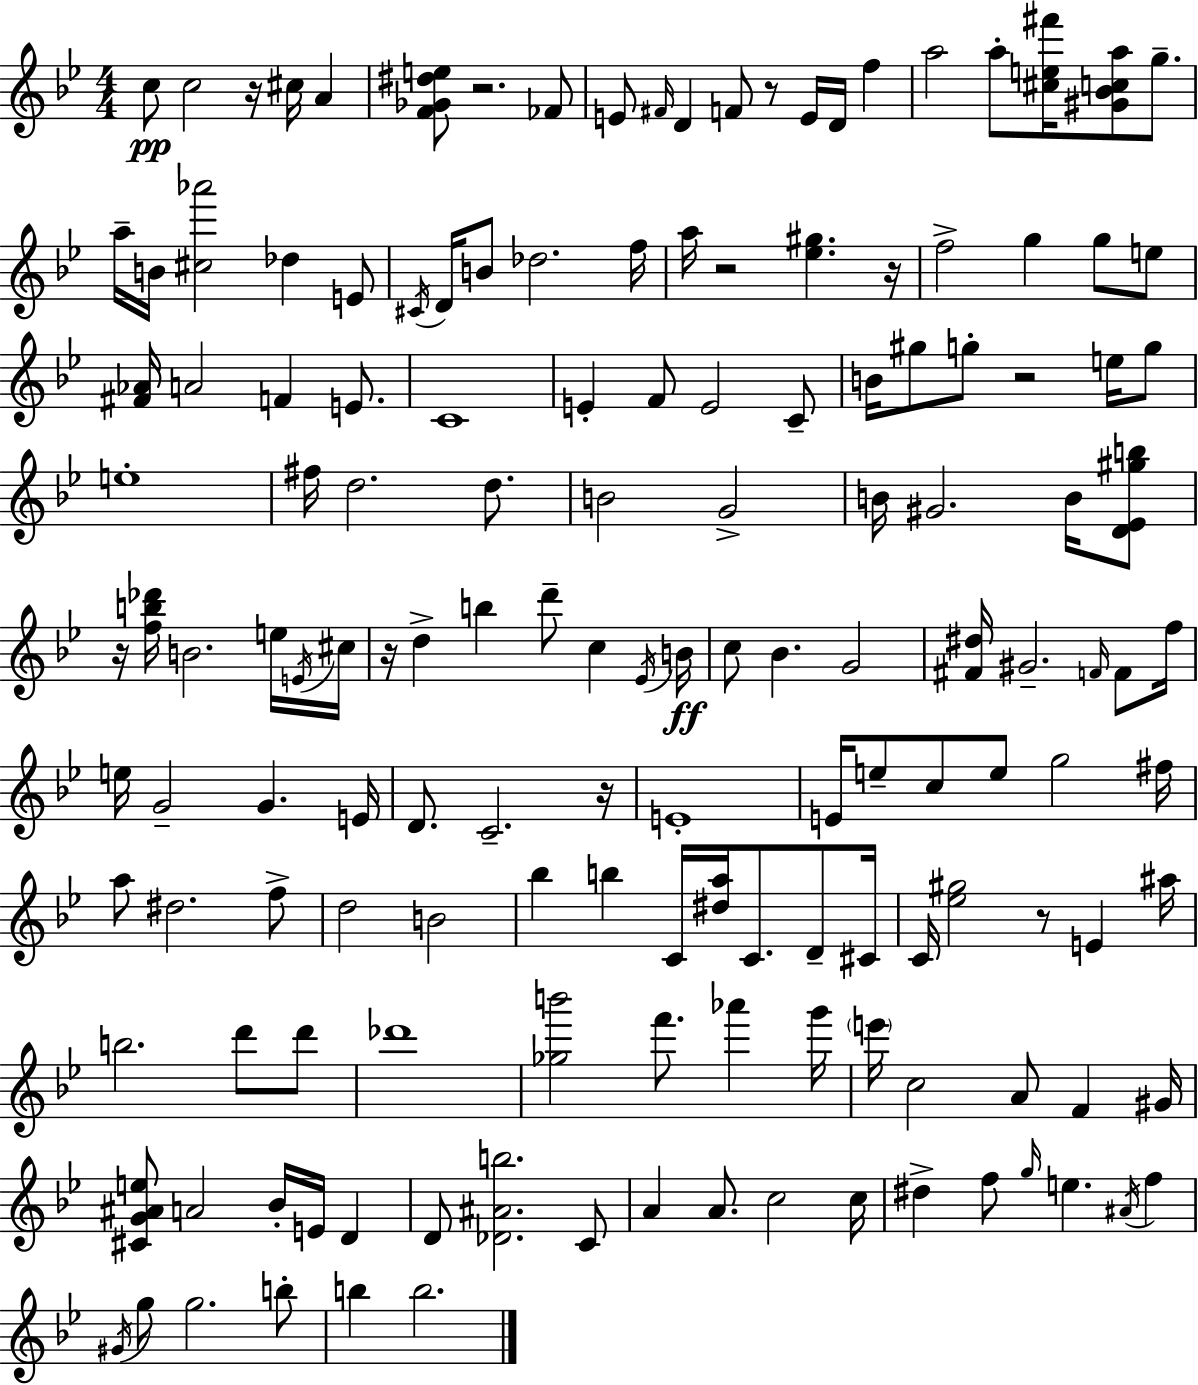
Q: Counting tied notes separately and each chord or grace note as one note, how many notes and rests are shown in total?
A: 153